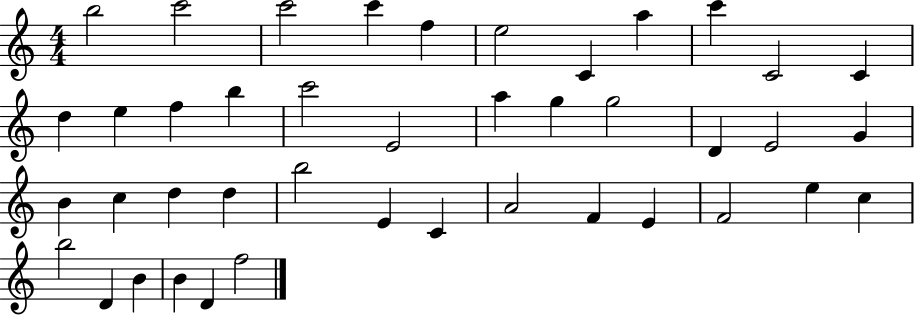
X:1
T:
M:4/4
L:1/8
K:C
b4 c'4 | c'4 c'2 f2 | e4 C2 a2 | c'2 C4 C2 |
d2 e2 f2 b2 | c'4 E4 | a2 g2 g4 | D2 E4 G2 |
B2 c2 d2 d2 | b4 E2 C2 | A4 F2 E2 | F4 e2 c2 |
b4 D2 B2 | B2 D2 f4 |]